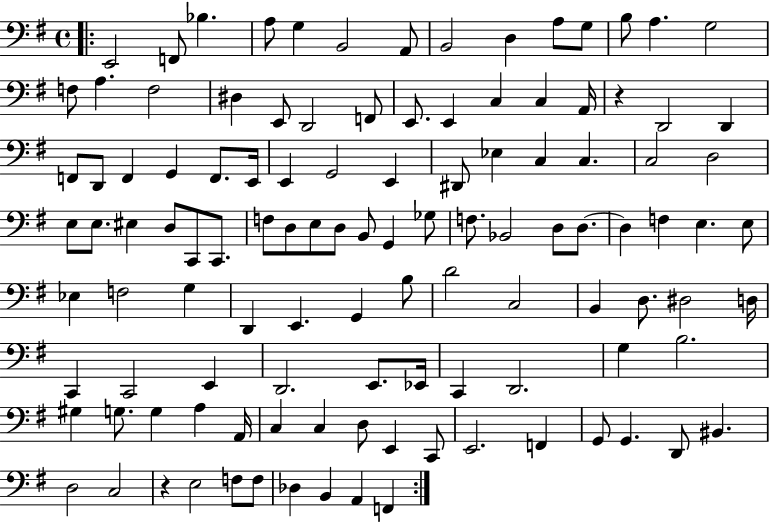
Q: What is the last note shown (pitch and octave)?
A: F2